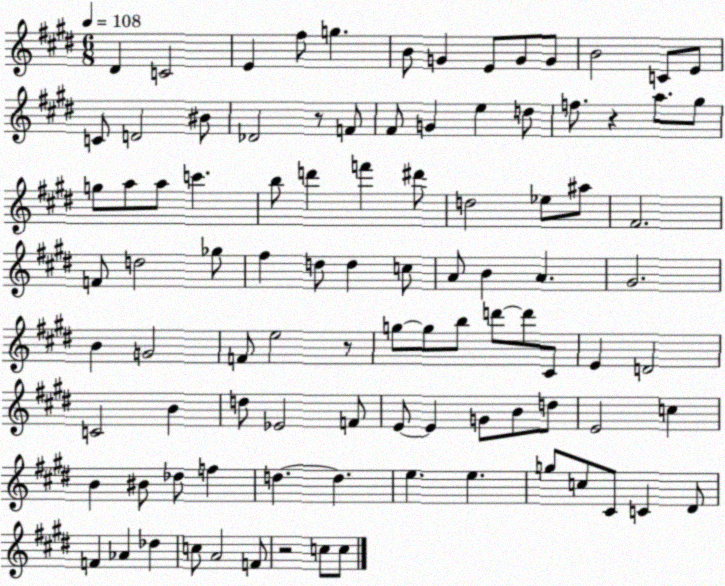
X:1
T:
M:6/8
L:1/8
Q:1/4=108
K:E
D2 =C4 | E2 f =g3 | B =G2 E =G =G | B4 =C E |
=C =D4 ^B | _D4 z =F | F =G2 e2 =d | =f3/2 z2 a3/2 g |
=g a a =c'3 | b =d'2 =f'2 ^d' | =d4 _e ^a | F6 |
=F =d4 _g | f2 =d =d2 =c | A B2 A3 | G6 |
B2 =G4 | =F e4 z | =g- =g b =d'- =d' C | E2 =D4 |
=C4 B2 | =d _E4 =F | E- E2 =G B =d | E4 =c2 |
B2 ^B _d =f2 | =d3- =d3 | e3 e3 | =g =c ^C =C2 D |
=F2 _A2 _d2 | =c A4 =F | z4 =c =c |]